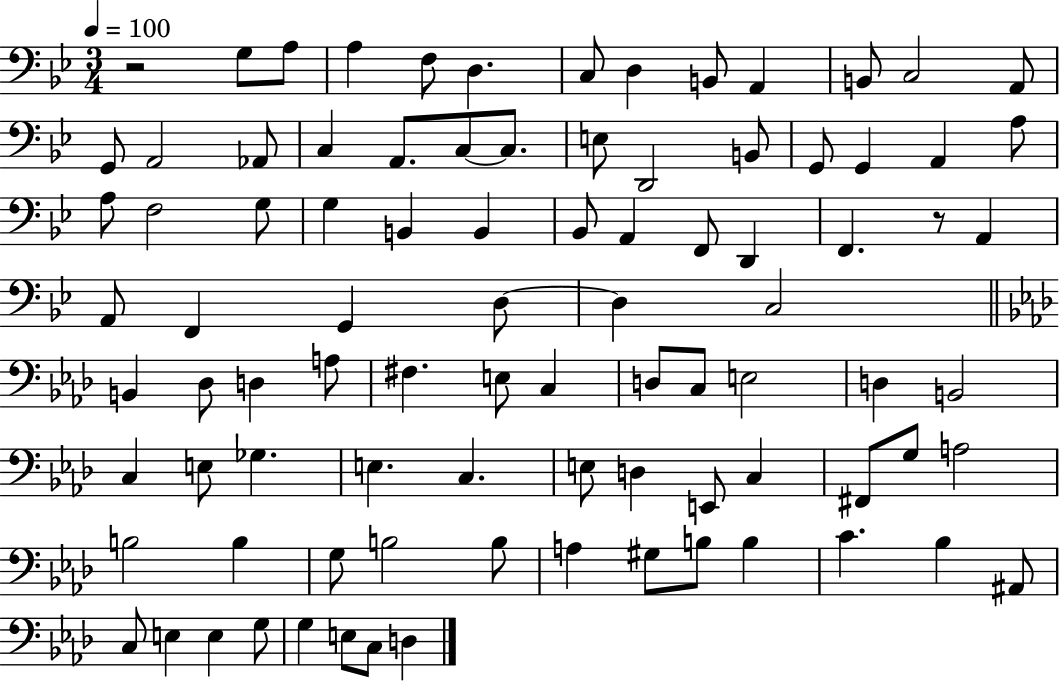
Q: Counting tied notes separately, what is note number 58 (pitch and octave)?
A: E3